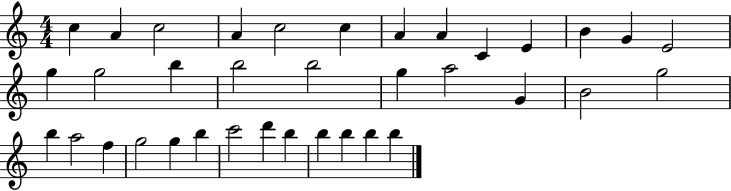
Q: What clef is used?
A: treble